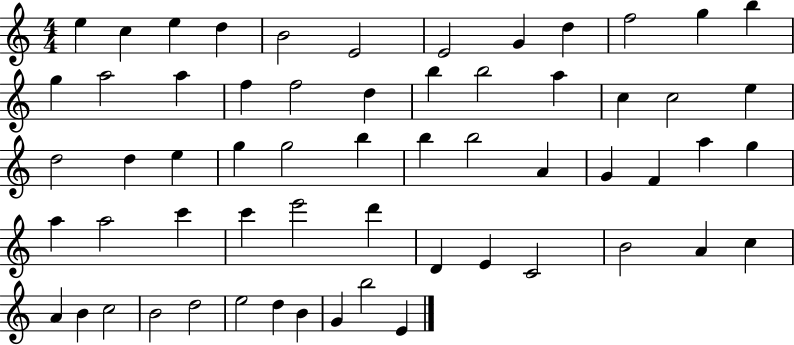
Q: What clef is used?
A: treble